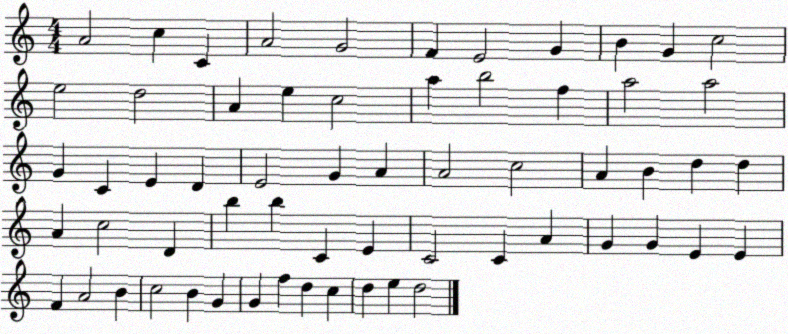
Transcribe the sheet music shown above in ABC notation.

X:1
T:
M:4/4
L:1/8
K:C
A4 c2 C2 | A4 G4 | F2 E4 G2 | B2 G2 c4 |
e4 d4 | A2 e2 c4 | a2 b4 f2 | a4 a4 |
G2 C2 E2 D2 | E4 G2 A2 | A4 c4 | A2 B2 d2 d2 |
A2 c4 D2 | b2 b2 C2 E2 | C4 C2 A2 | G2 G2 E2 E2 |
F2 A4 B2 | c4 B2 G2 | G2 f2 d2 c2 | d2 e2 d4 |]